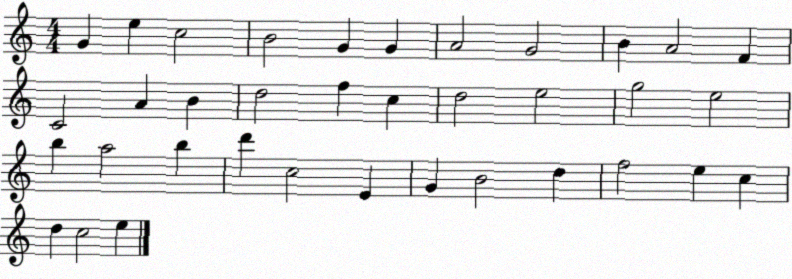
X:1
T:
M:4/4
L:1/8
K:C
G2 e2 c4 | B4 G2 G2 | A4 G4 | B2 A4 F2 |
C4 A2 B2 | d4 f2 c2 | d4 e4 | g4 e4 |
b2 a4 b2 | d'2 c4 E2 | G2 B4 d2 | f4 e2 c2 |
d2 c4 e2 |]